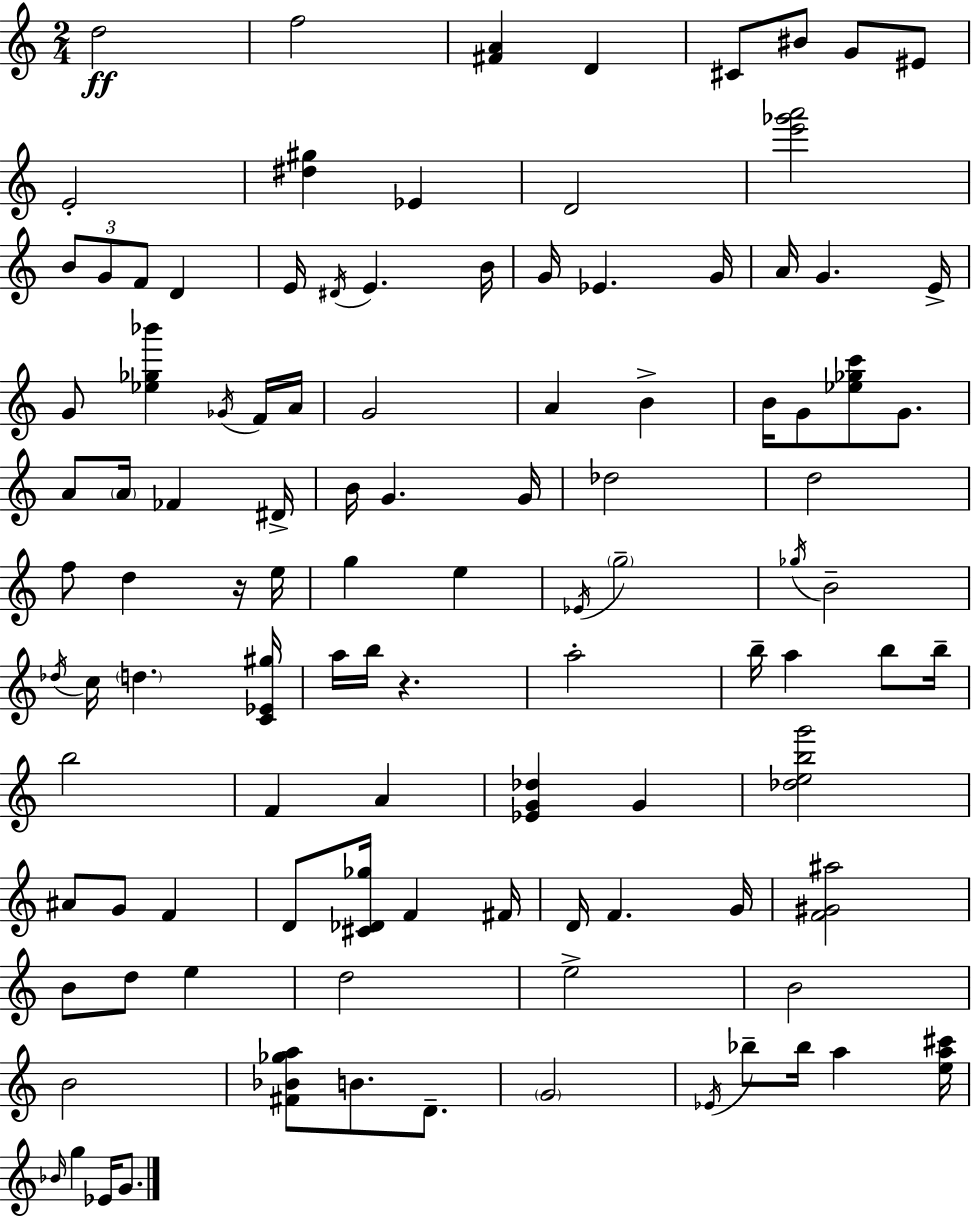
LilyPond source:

{
  \clef treble
  \numericTimeSignature
  \time 2/4
  \key a \minor
  d''2\ff | f''2 | <fis' a'>4 d'4 | cis'8 bis'8 g'8 eis'8 | \break e'2-. | <dis'' gis''>4 ees'4 | d'2 | <e''' ges''' a'''>2 | \break \tuplet 3/2 { b'8 g'8 f'8 } d'4 | e'16 \acciaccatura { dis'16 } e'4. b'16 | g'16 ees'4. g'16 | a'16 g'4. e'16-> | \break g'8 <ees'' ges'' bes'''>4 \acciaccatura { ges'16 } f'16 a'16 | g'2 | a'4 b'4-> | b'16 g'8 <ees'' ges'' c'''>8 g'8. | \break a'8 \parenthesize a'16 fes'4 dis'16-> | b'16 g'4. g'16 | des''2 | d''2 | \break f''8 d''4 r16 e''16 | g''4 e''4 | \acciaccatura { ees'16 } \parenthesize g''2-- | \acciaccatura { ges''16 } b'2-- | \break \acciaccatura { des''16 } c''16 \parenthesize d''4. <c' ees' gis''>16 | a''16 b''16 r4. | a''2-. | b''16-- a''4 b''8 b''16-- | \break b''2 | f'4 a'4 | <ees' g' des''>4 g'4 | <des'' e'' b'' g'''>2 | \break ais'8 g'8 f'4 | d'8 <cis' des' ges''>16 f'4 fis'16 | d'16 f'4. g'16 | <f' gis' ais''>2 | \break b'8 d''8 e''4 | d''2 | e''2-> | b'2 | \break b'2 | <fis' bes' ges'' a''>8 b'8. d'8.-- | \parenthesize g'2 | \acciaccatura { ees'16 } bes''8-- bes''16 a''4 <e'' a'' cis'''>16 | \break \grace { bes'16 } g''4 ees'16 g'8. | \bar "|."
}